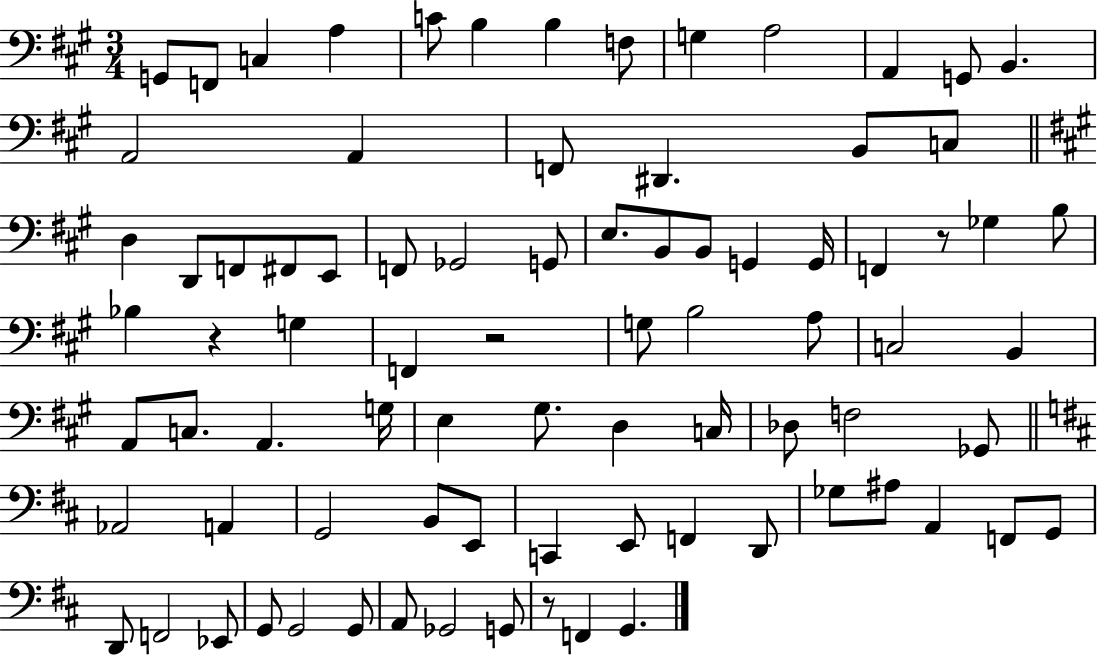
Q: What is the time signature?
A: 3/4